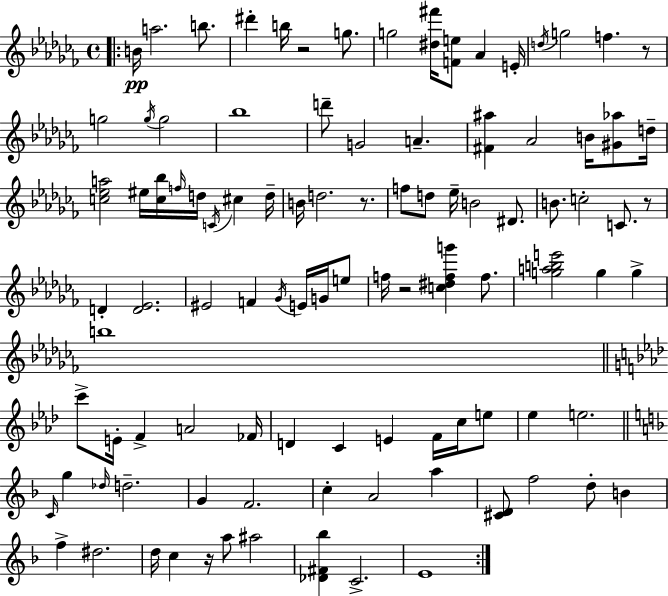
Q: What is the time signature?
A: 4/4